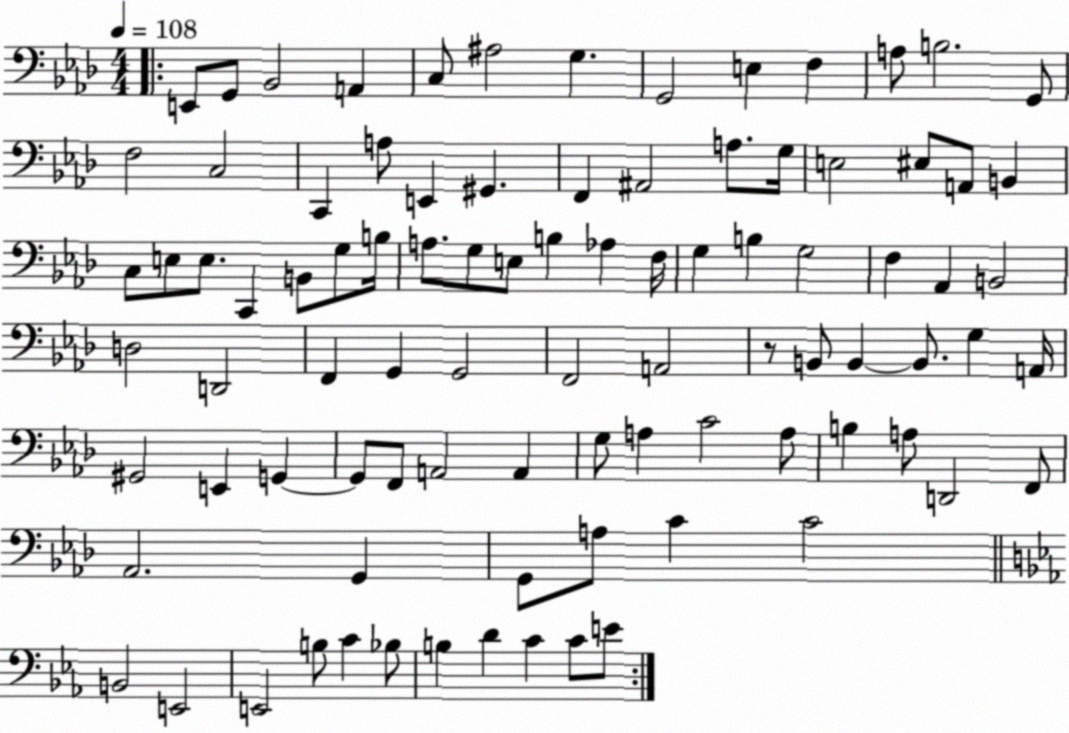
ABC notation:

X:1
T:
M:4/4
L:1/8
Q:1/4=108
K:Ab clef=bass
|: =E,, G,, B,,4 =A,,2 | C, ^A,4 G,3 | G,,4 =E,2 F,2 | =A, =B,6 G,, |
F,4 C,4 | C,,2 =A, =E,,2 ^G,,3 | F,,2 ^A,,4 =A,3/2 G,/2 | =E,4 ^E, =A,, =B,,2 |
C, =E, =E,3/2 C,,2 =B,, G, =B,/2 | =A,3/2 G, =E, =B,2 _A,2 F,/2 | G,2 =B,2 G,4 | F,2 A,,2 =B,,4 |
=D,4 =D,,4 | F,,2 G,,2 G,,4 | F,,4 =A,,4 | z =B,, =B,,2- =B,,3/2 G,2 =A,,/2 |
^G,,4 =E,,2 =G,,2- | G,, F,, =A,,4 =A,,2 | G, =A,2 C4 =A, | =B,2 =A, =D,,4 F,, |
A,,6 G,,2 | G,, =A, C2 C4 ||
K:Eb clef=bass
=B,,4 =E,,4 | =E,,4 =B, C2 _B, | =B,2 D2 C2 C =E :|